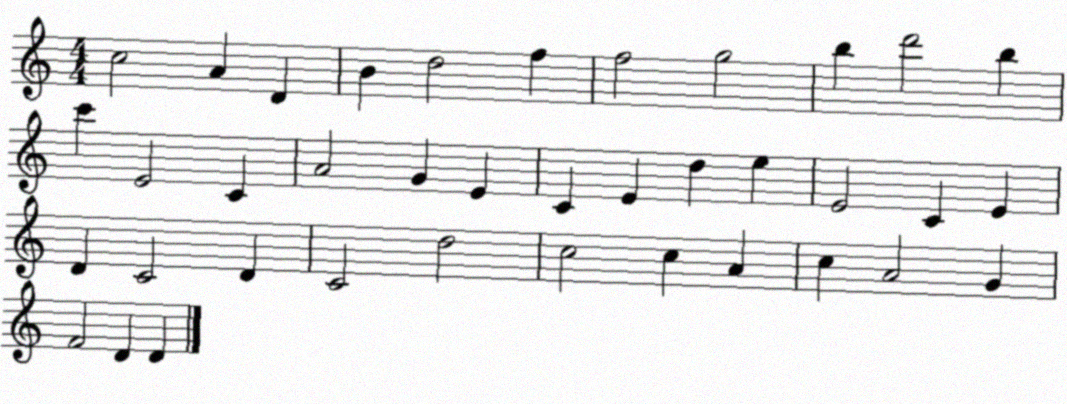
X:1
T:
M:4/4
L:1/8
K:C
c4 A2 D2 | B2 d4 f2 | f4 g4 | b2 d'4 b2 |
c'2 E4 C2 | A4 G2 E2 | C2 E2 d2 e2 | E4 C2 E2 |
D2 C4 D2 | C4 d4 | c4 c2 A2 | c2 A4 G2 |
F4 D2 D2 |]